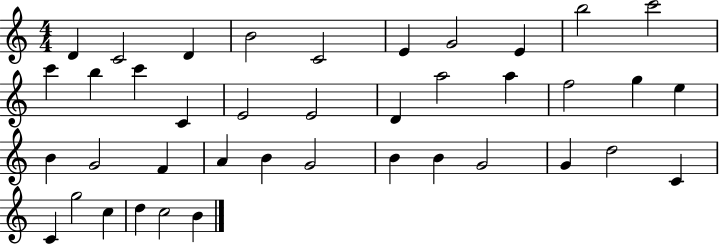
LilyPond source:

{
  \clef treble
  \numericTimeSignature
  \time 4/4
  \key c \major
  d'4 c'2 d'4 | b'2 c'2 | e'4 g'2 e'4 | b''2 c'''2 | \break c'''4 b''4 c'''4 c'4 | e'2 e'2 | d'4 a''2 a''4 | f''2 g''4 e''4 | \break b'4 g'2 f'4 | a'4 b'4 g'2 | b'4 b'4 g'2 | g'4 d''2 c'4 | \break c'4 g''2 c''4 | d''4 c''2 b'4 | \bar "|."
}